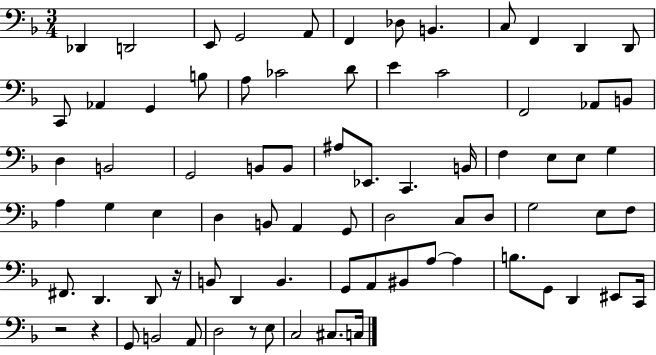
{
  \clef bass
  \numericTimeSignature
  \time 3/4
  \key f \major
  des,4 d,2 | e,8 g,2 a,8 | f,4 des8 b,4. | c8 f,4 d,4 d,8 | \break c,8 aes,4 g,4 b8 | a8 ces'2 d'8 | e'4 c'2 | f,2 aes,8 b,8 | \break d4 b,2 | g,2 b,8 b,8 | ais8 ees,8. c,4. b,16 | f4 e8 e8 g4 | \break a4 g4 e4 | d4 b,8 a,4 g,8 | d2 c8 d8 | g2 e8 f8 | \break fis,8. d,4. d,8 r16 | b,8 d,4 b,4. | g,8 a,8 bis,8 a8~ a4 | b8. g,8 d,4 eis,8 c,16 | \break r2 r4 | g,8 b,2 a,8 | d2 r8 e8 | c2 cis8. c16 | \break \bar "|."
}